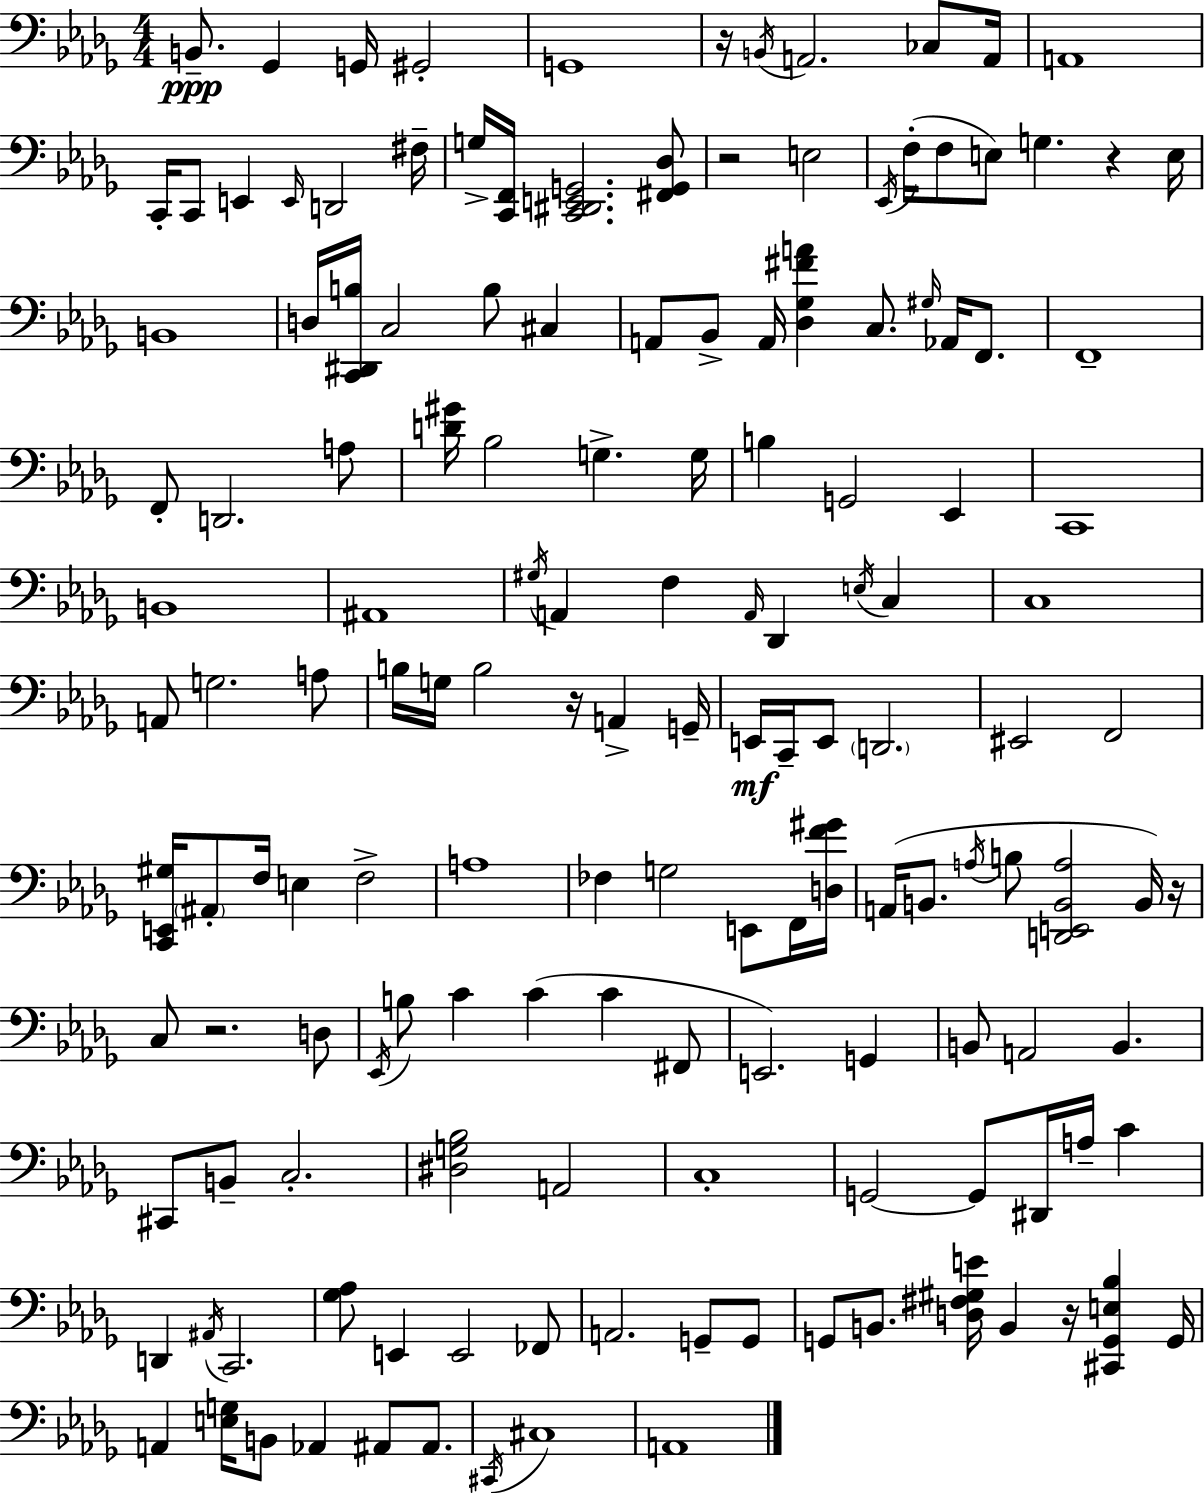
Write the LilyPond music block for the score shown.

{
  \clef bass
  \numericTimeSignature
  \time 4/4
  \key bes \minor
  b,8.--\ppp ges,4 g,16 gis,2-. | g,1 | r16 \acciaccatura { b,16 } a,2. ces8 a,16 | a,1 | \break c,16-. c,8 e,4 \grace { e,16 } d,2 fis16-- | g16-> <c, f,>16 <c, dis, e, g,>2. <fis, g, des>8 | r2 e2 | \acciaccatura { ees,16 }( f16-. f8 e8) g4. r4 e16 | \break b,1 | d16 <c, dis, b>16 c2 b8 cis4 | a,8 bes,8-> a,16 <des ges fis' a'>4 c8. \grace { gis16 } aes,16 f,8. | f,1-- | \break f,8-. d,2. a8 | <d' gis'>16 bes2 g4.-> g16 | b4 g,2 ees,4 | c,1 | \break b,1 | ais,1 | \acciaccatura { gis16 } a,4 f4 \grace { a,16 } des,4 \acciaccatura { e16 } c4 | c1 | \break a,8 g2. a8 | b16 g16 b2 r16 a,4-> g,16-- | e,16\mf c,16-- e,8 \parenthesize d,2. | eis,2 f,2 | \break <c, e, gis>16 \parenthesize ais,8-. f16 e4 f2-> | a1 | fes4 g2 e,8 f,16 <d f' gis'>16 | a,16( b,8. \acciaccatura { a16 } b8 <d, e, b, a>2 b,16) r16 | \break c8 r2. d8 | \acciaccatura { ees,16 } b8 c'4 c'4( c'4 fis,8 | e,2.) g,4 | b,8 a,2 b,4. | \break cis,8 b,8-- c2.-. | <dis g bes>2 a,2 | c1-. | g,2~ g,8 dis,16 a16-- c'4 | \break d,4 \acciaccatura { ais,16 } c,2. | <ges aes>8 e,4 e,2 fes,8 | a,2. g,8-- g,8 | g,8 b,8. <d fis gis e'>16 b,4 r16 <cis, g, e bes>4 g,16 | \break a,4 <e g>16 b,8 aes,4 ais,8 ais,8. | \acciaccatura { cis,16 } cis1 | a,1 | \bar "|."
}